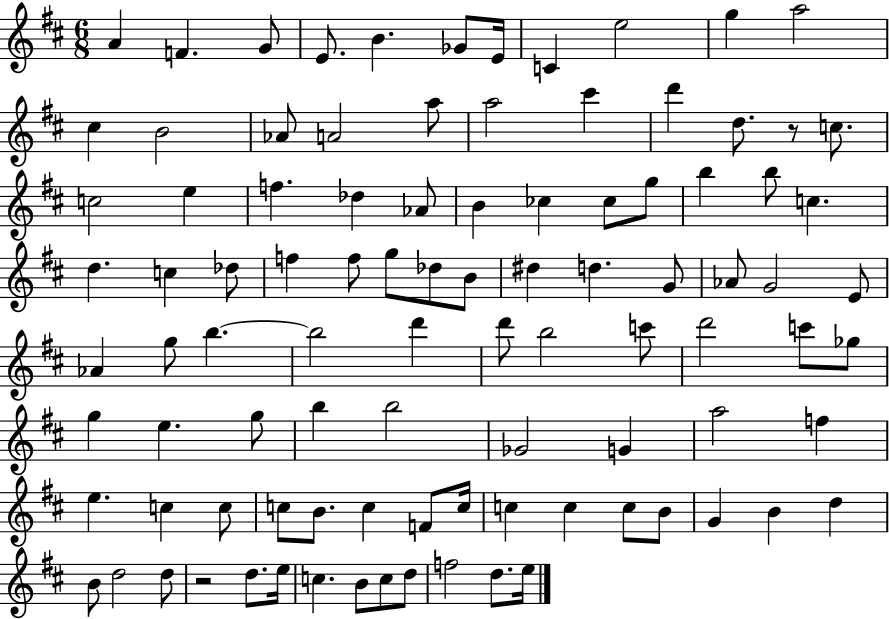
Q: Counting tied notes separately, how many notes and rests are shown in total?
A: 96